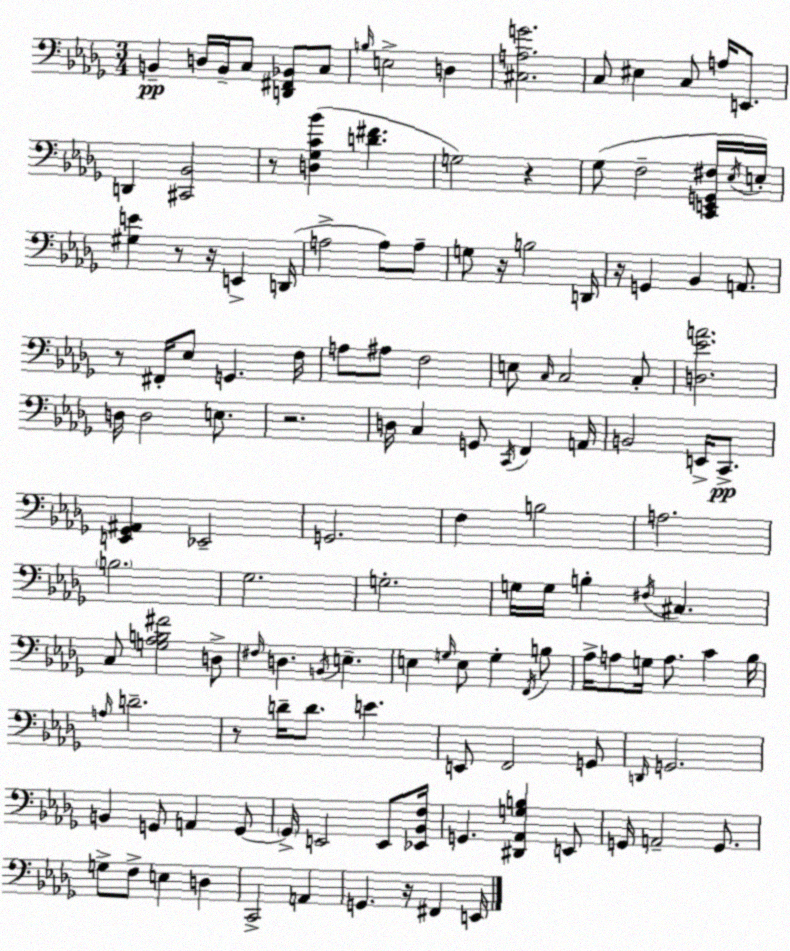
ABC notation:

X:1
T:
M:3/4
L:1/8
K:Bbm clef=bass
!pp!!tenuto!=B,,2 =D,/2 !tenuto!=B,,/2 C, [=D,,^F,,_B,,] C, | {=B,/2} !accent!=E,4 =D,2 | [^C,=A,=G]6 | C, ^E,2 C, =A,/2 =E,,3/2 |
=D,,2 [^C,,B,,]4 | z ([=D,G,CB]2 [=D^F]3 | =G,4) z2 | (G, !tenuto!F,4 [C,,=E,,=G,,^F,]/2 {/_E,/2} .=E,/2) |
[^G,=E]2 z z/2 !accent!=E,,2 (=D,,/2 | !accent!=A,4 =A,) !tenuto!=A, | =G, z/2 =B,4 =D,,/2 | z/2 =G,,2 B,,2 =A,,3/2 |
z .^F,,/2 E, =G,,3 =F,/2 | =A, ^A, F,4 | =E, {C,/2} C,4 .C, | [=D,E=A]6 |
=D,/2 =D,4 =E,3/2 | z6 | =D,/2 C,2 =G,, {/C,,/2} F,,2 =A,,/2 | =B,,4 !accent!=E,,/2 !pp!!accent!C,,3/2 |
[=E,,G,,^A,,]2 !tenuto!_E,,4 | =G,,6 | F,2 =B,4 | =A,6 |
=B,6 | G,6 | .=G,6 | =G,/2 =G,/2 .=B,2 {/^F,/2} ^C,3 |
C, [=G,A,=B,^F]4 !accent!=D, | {^F,/2} =D,3 {/=B,,/2} !tenuto!=E,3 | =E,2 {=G,/2} =E, .=G,2 {/F,,/2} =B, | !accent!A,/2 =A, =G,/2 =A,3/2 C2 B,/2 |
{=A,/2} !tenuto!=D6 | z !tenuto!=D/2 =D3/2 =E3 | =E,, F,,4 =G,, | {=D,,/2} =G,,6 |
=B,,2 =G,, =A,,2 =G,,- | !accent!=G,,/2 =E,,4 =E,, [_E,,B,,F,]/2 | =G,,3 [^D,,A,,=G,=B,]2 =E,, | =G,,/2 !tenuto!=A,,4 =G,,3/2 |
!accent!=G, !accent!F, =E,2 =D,2 | !accent!C,,4 =A,,2 | =G,,3 z/2 ^F,,2 =E,,/2 |]